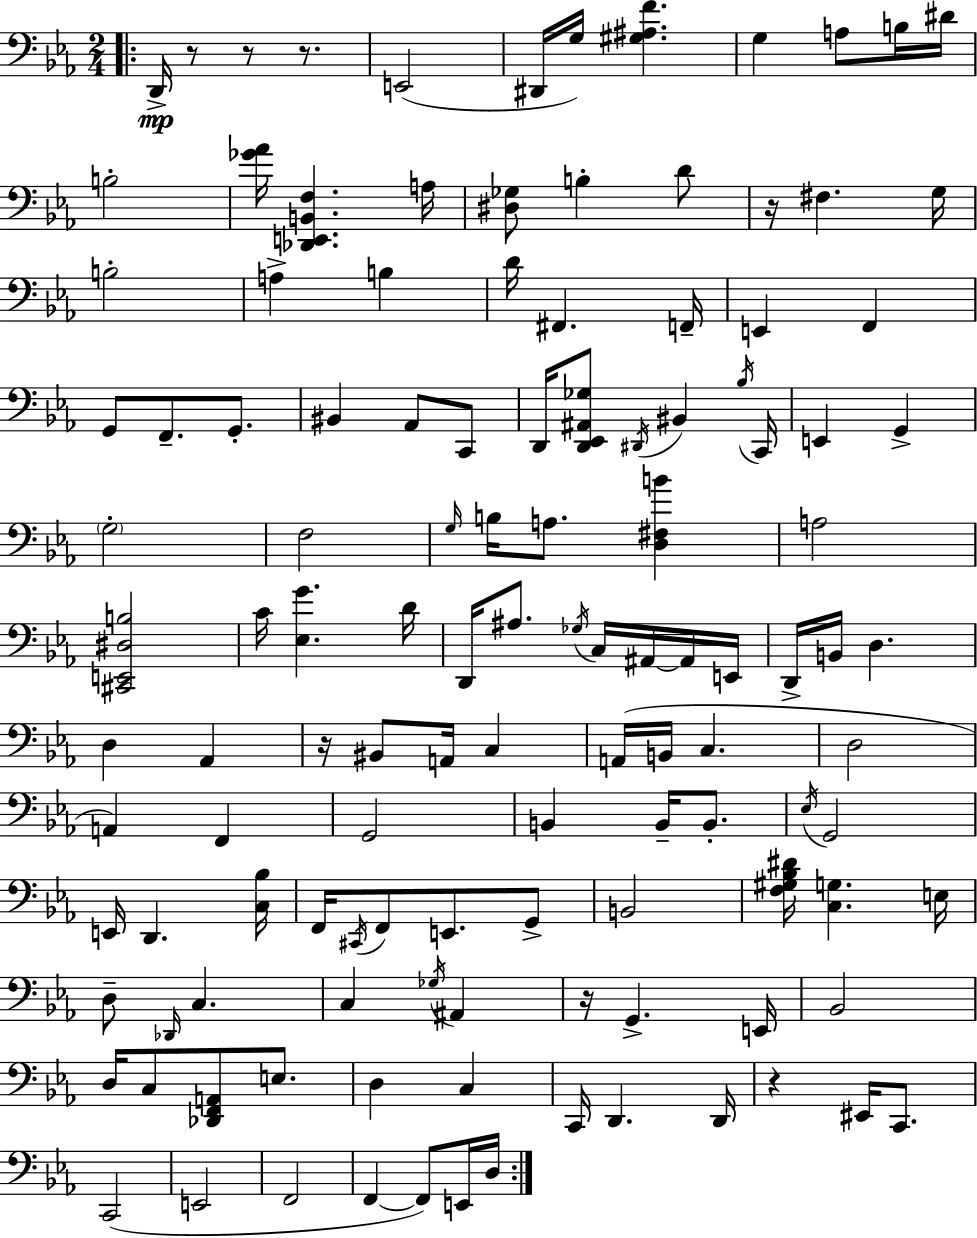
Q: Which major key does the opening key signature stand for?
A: Eb major